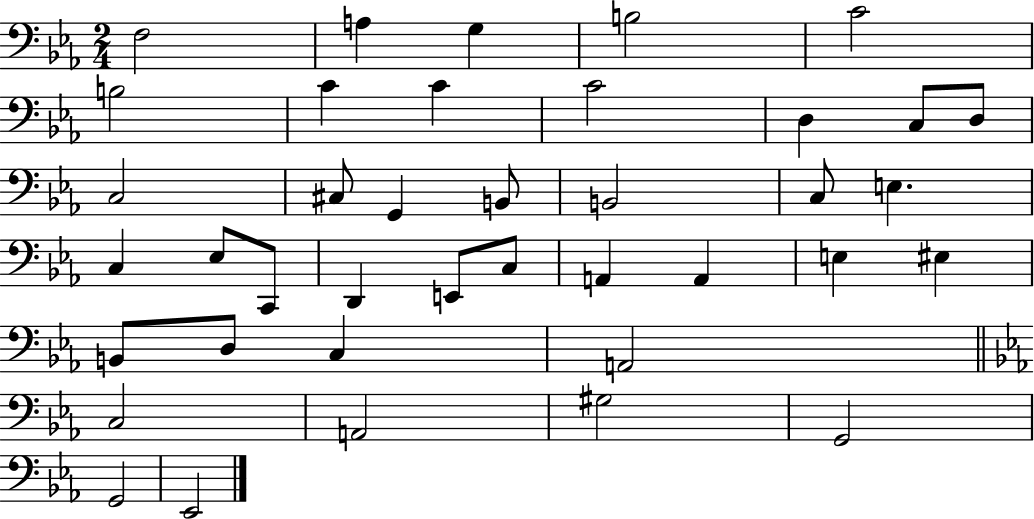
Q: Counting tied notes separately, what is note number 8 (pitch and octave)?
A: C4